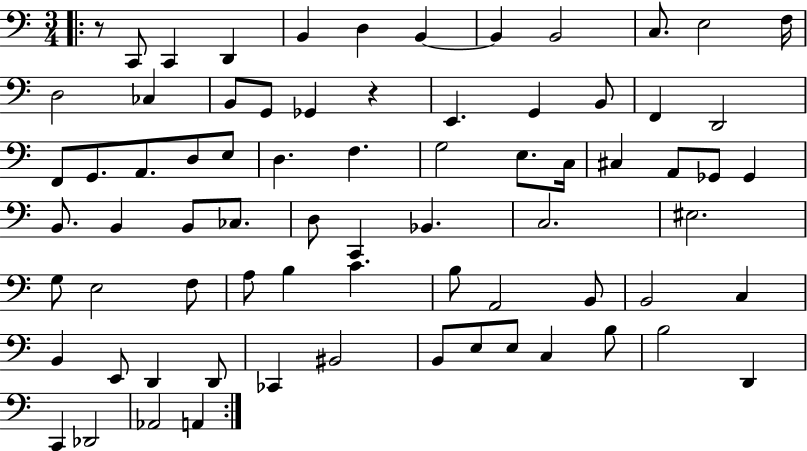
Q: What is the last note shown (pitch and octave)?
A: A2